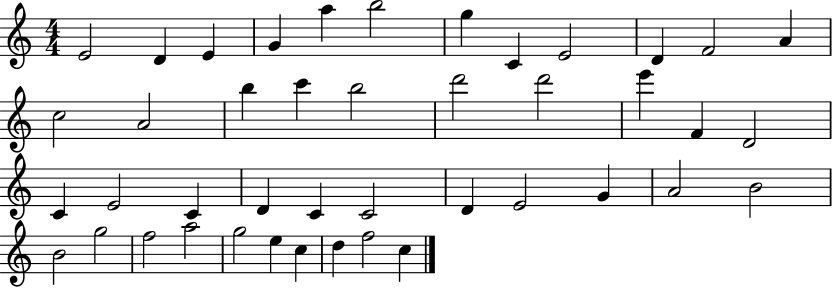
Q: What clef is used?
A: treble